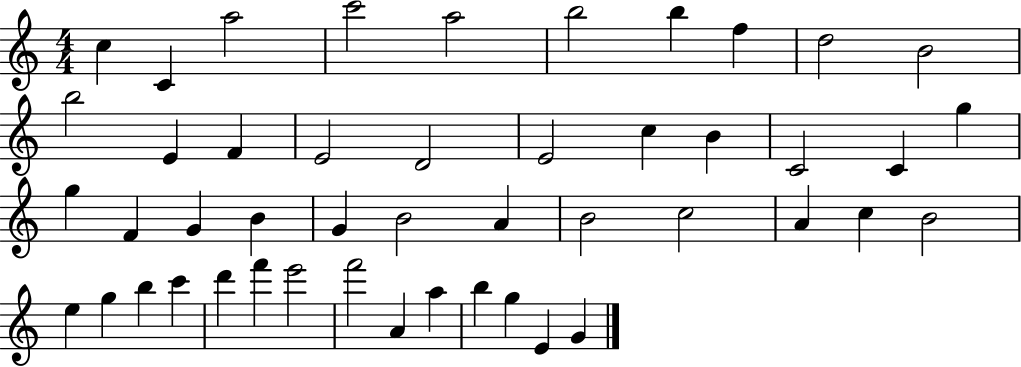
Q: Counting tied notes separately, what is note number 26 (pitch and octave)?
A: G4